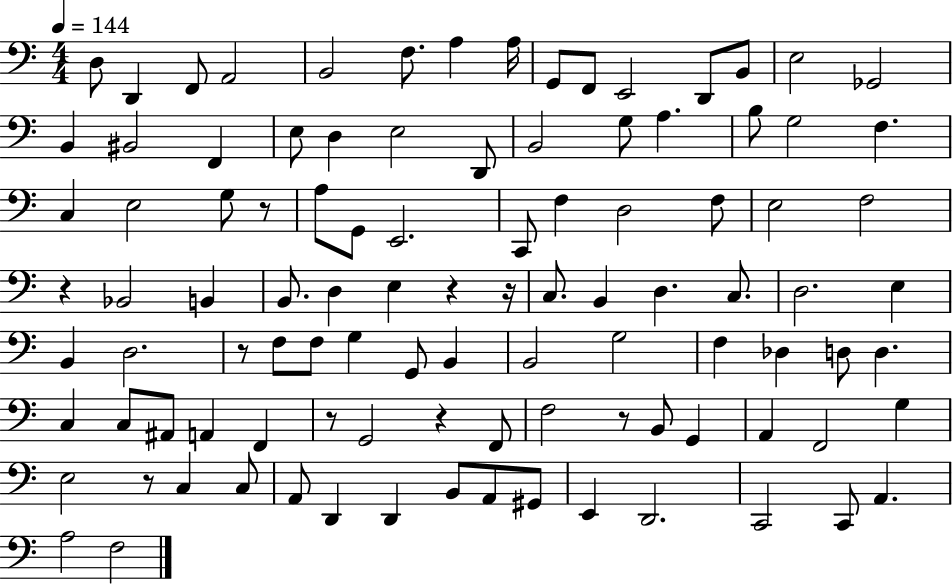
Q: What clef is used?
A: bass